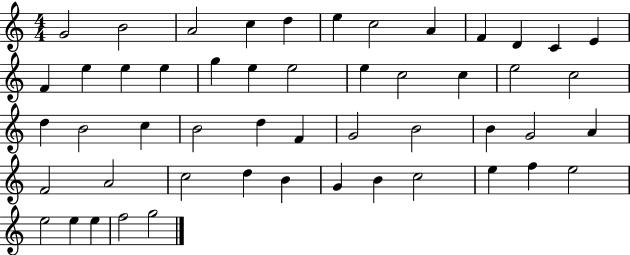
{
  \clef treble
  \numericTimeSignature
  \time 4/4
  \key c \major
  g'2 b'2 | a'2 c''4 d''4 | e''4 c''2 a'4 | f'4 d'4 c'4 e'4 | \break f'4 e''4 e''4 e''4 | g''4 e''4 e''2 | e''4 c''2 c''4 | e''2 c''2 | \break d''4 b'2 c''4 | b'2 d''4 f'4 | g'2 b'2 | b'4 g'2 a'4 | \break f'2 a'2 | c''2 d''4 b'4 | g'4 b'4 c''2 | e''4 f''4 e''2 | \break e''2 e''4 e''4 | f''2 g''2 | \bar "|."
}